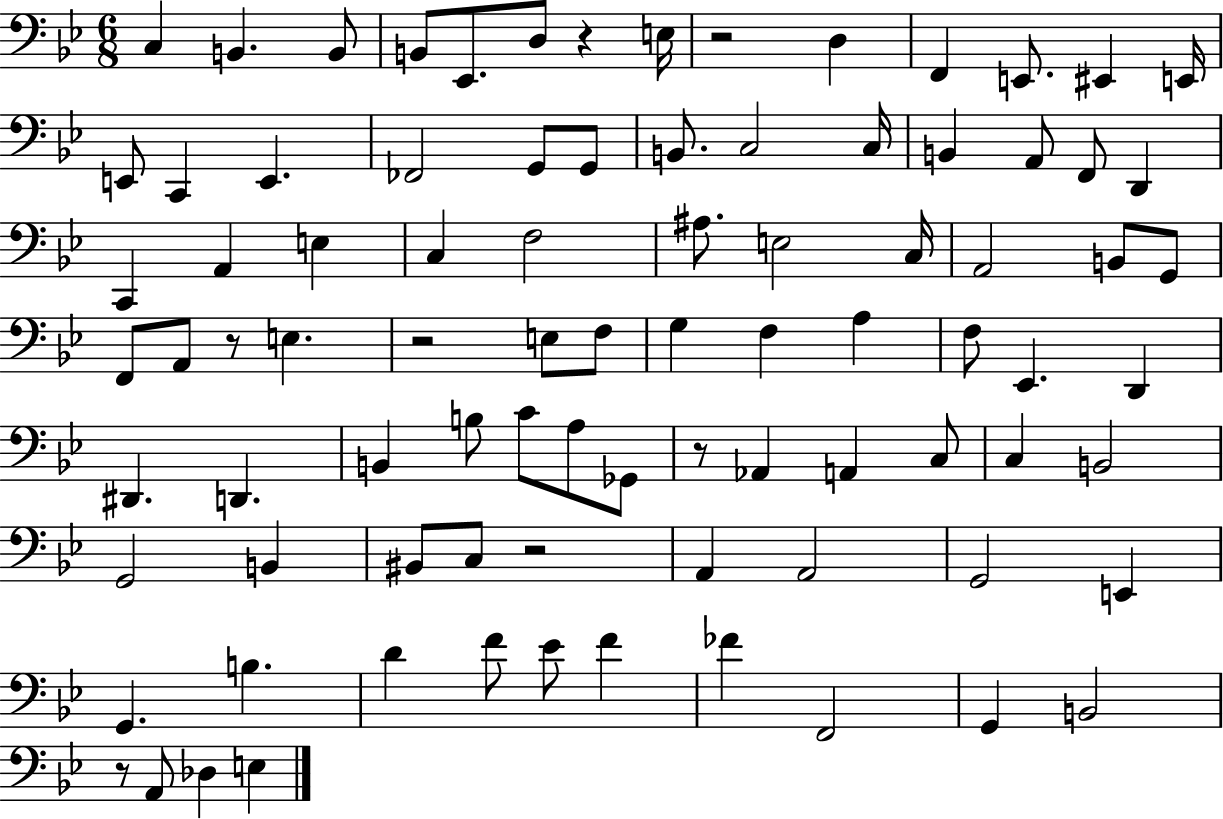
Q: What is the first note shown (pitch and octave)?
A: C3